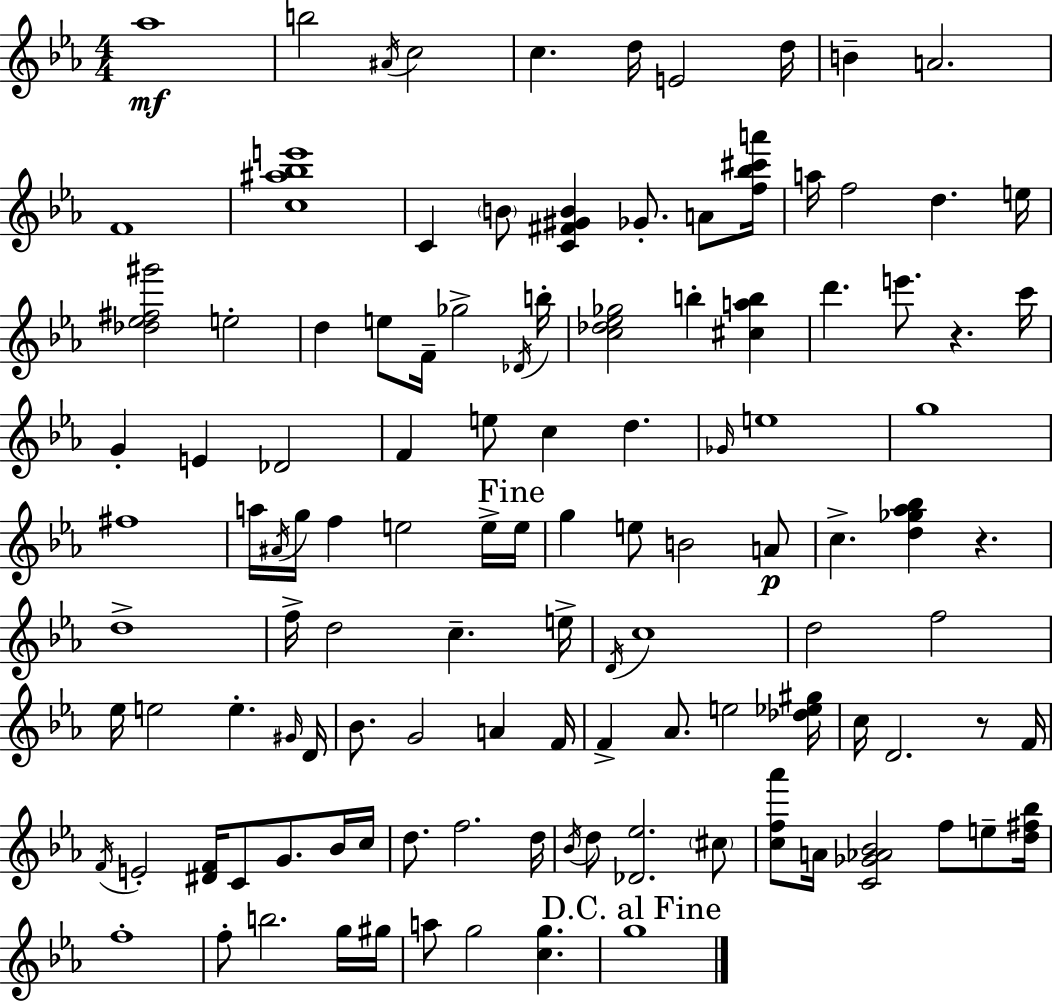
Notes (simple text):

Ab5/w B5/h {A#4/s} C5/h C5/q. D5/s E4/h D5/s B4/q A4/h. F4/w [C5,A#5,Bb5,E6]/w C4/q B4/e [C4,F#4,G#4,B4]/q Gb4/e. A4/e [F5,Bb5,C#6,A6]/s A5/s F5/h D5/q. E5/s [Db5,Eb5,F#5,G#6]/h E5/h D5/q E5/e F4/s Gb5/h {Db4/s} B5/s [C5,Db5,Eb5,Gb5]/h B5/q [C#5,A5,B5]/q D6/q. E6/e. R/q. C6/s G4/q E4/q Db4/h F4/q E5/e C5/q D5/q. {Gb4/s} E5/w G5/w F#5/w A5/s {A#4/s} G5/s F5/q E5/h E5/s E5/s G5/q E5/e B4/h A4/e C5/q. [D5,Gb5,Ab5,Bb5]/q R/q. D5/w F5/s D5/h C5/q. E5/s {D4/s} C5/w D5/h F5/h Eb5/s E5/h E5/q. {G#4/s} D4/s Bb4/e. G4/h A4/q F4/s F4/q Ab4/e. E5/h [Db5,Eb5,G#5]/s C5/s D4/h. R/e F4/s {F4/s} E4/h [D#4,F4]/s C4/e G4/e. Bb4/s C5/s D5/e. F5/h. D5/s {Bb4/s} D5/e [Db4,Eb5]/h. C#5/e [C5,F5,Ab6]/e A4/s [C4,Gb4,Ab4,Bb4]/h F5/e E5/e [D5,F#5,Bb5]/s F5/w F5/e B5/h. G5/s G#5/s A5/e G5/h [C5,G5]/q. G5/w